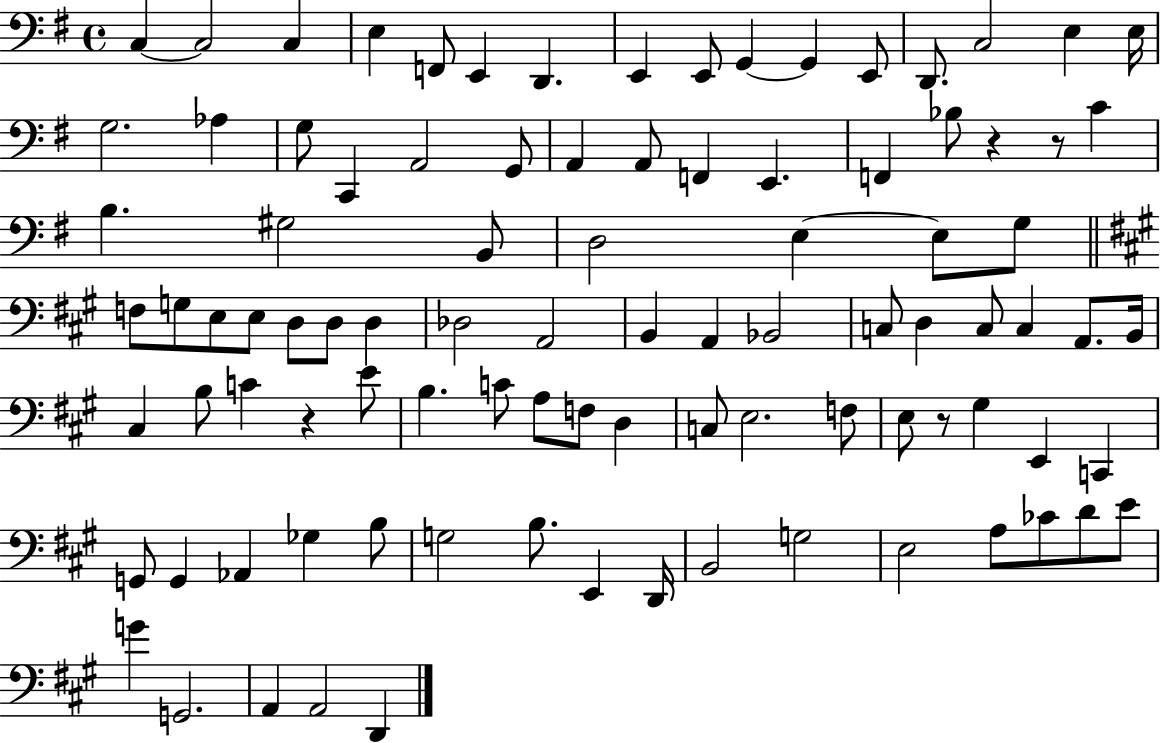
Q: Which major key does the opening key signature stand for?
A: G major